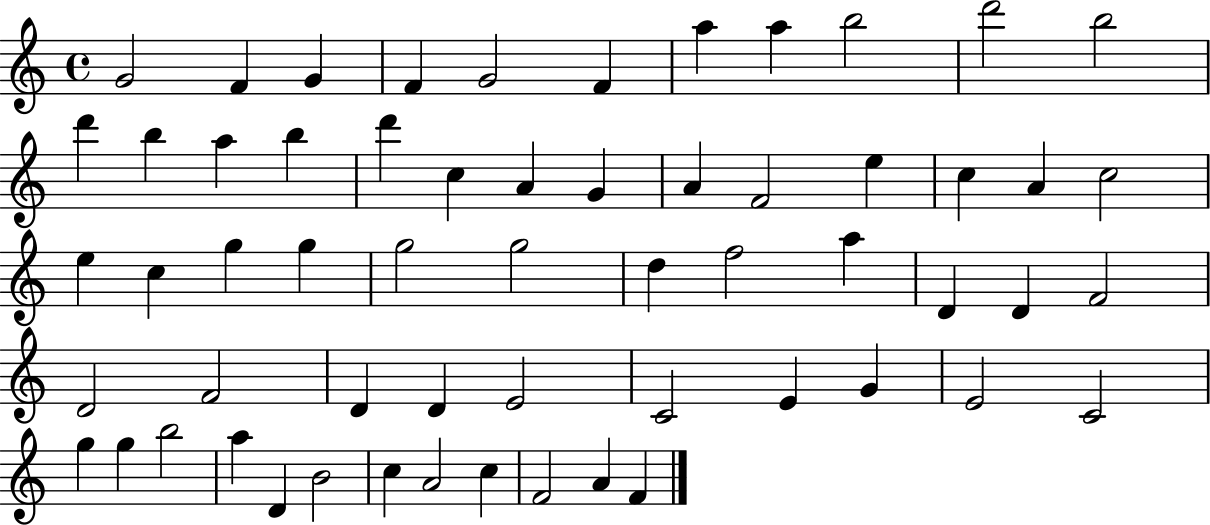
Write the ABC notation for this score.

X:1
T:
M:C
L:1/8
K:C
G4 F2 G2 | F2 G4 F2 | a2 a2 b4 | d'4 b4 |
d'2 b2 a2 b2 | d'2 c2 A2 G2 | A2 F4 e2 | c2 A2 c4 |
e2 c2 g2 g2 | g4 g4 | d2 f4 a2 | D2 D2 F4 |
D4 F4 | D2 D2 E4 | C4 E2 G2 | E4 C4 |
g2 g2 b4 | a2 D2 B4 | c2 A4 c2 | F4 A2 F2 |]